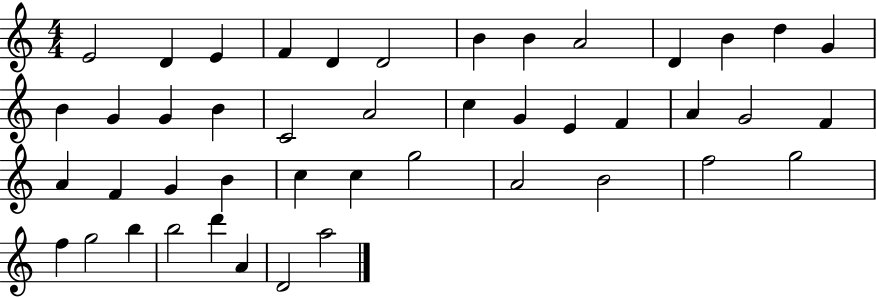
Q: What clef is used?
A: treble